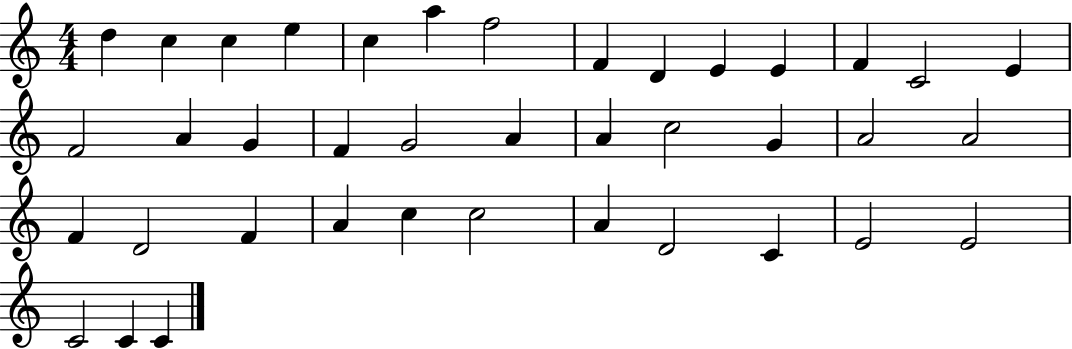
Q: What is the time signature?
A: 4/4